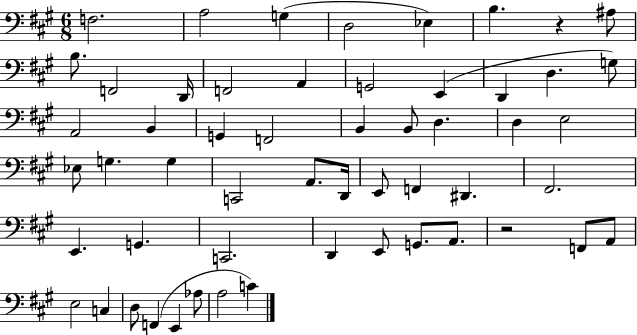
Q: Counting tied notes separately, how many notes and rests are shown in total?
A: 55